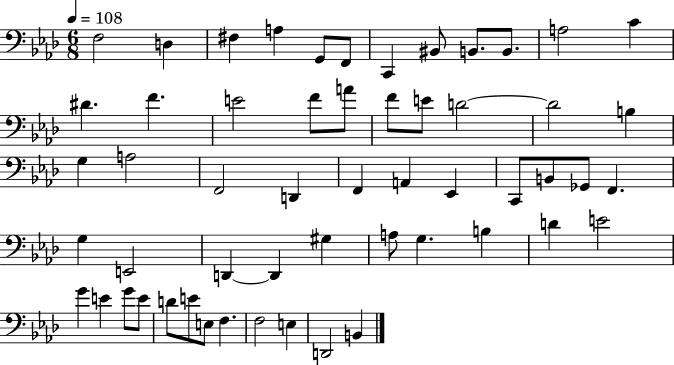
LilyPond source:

{
  \clef bass
  \numericTimeSignature
  \time 6/8
  \key aes \major
  \tempo 4 = 108
  f2 d4 | fis4 a4 g,8 f,8 | c,4 bis,8 b,8. b,8. | a2 c'4 | \break dis'4. f'4. | e'2 f'8 a'8 | f'8 e'8 d'2~ | d'2 b4 | \break g4 a2 | f,2 d,4 | f,4 a,4 ees,4 | c,8 b,8 ges,8 f,4. | \break g4 e,2 | d,4~ d,4 gis4 | a8 g4. b4 | d'4 e'2 | \break g'4 e'4 g'8 e'8 | d'8 e'8 e8 f4. | f2 e4 | d,2 b,4 | \break \bar "|."
}